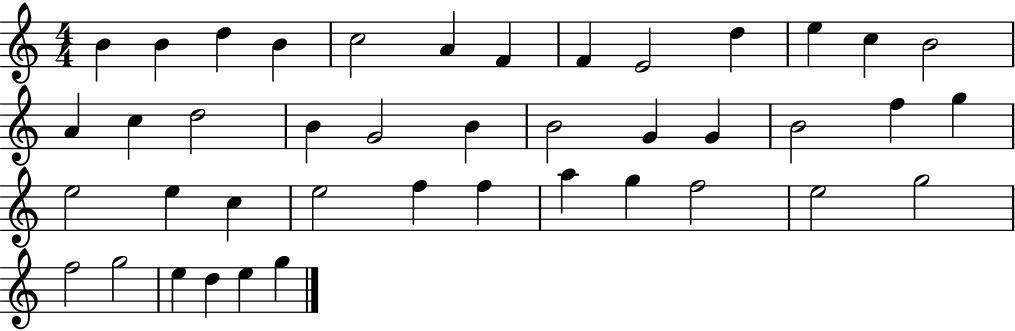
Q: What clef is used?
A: treble